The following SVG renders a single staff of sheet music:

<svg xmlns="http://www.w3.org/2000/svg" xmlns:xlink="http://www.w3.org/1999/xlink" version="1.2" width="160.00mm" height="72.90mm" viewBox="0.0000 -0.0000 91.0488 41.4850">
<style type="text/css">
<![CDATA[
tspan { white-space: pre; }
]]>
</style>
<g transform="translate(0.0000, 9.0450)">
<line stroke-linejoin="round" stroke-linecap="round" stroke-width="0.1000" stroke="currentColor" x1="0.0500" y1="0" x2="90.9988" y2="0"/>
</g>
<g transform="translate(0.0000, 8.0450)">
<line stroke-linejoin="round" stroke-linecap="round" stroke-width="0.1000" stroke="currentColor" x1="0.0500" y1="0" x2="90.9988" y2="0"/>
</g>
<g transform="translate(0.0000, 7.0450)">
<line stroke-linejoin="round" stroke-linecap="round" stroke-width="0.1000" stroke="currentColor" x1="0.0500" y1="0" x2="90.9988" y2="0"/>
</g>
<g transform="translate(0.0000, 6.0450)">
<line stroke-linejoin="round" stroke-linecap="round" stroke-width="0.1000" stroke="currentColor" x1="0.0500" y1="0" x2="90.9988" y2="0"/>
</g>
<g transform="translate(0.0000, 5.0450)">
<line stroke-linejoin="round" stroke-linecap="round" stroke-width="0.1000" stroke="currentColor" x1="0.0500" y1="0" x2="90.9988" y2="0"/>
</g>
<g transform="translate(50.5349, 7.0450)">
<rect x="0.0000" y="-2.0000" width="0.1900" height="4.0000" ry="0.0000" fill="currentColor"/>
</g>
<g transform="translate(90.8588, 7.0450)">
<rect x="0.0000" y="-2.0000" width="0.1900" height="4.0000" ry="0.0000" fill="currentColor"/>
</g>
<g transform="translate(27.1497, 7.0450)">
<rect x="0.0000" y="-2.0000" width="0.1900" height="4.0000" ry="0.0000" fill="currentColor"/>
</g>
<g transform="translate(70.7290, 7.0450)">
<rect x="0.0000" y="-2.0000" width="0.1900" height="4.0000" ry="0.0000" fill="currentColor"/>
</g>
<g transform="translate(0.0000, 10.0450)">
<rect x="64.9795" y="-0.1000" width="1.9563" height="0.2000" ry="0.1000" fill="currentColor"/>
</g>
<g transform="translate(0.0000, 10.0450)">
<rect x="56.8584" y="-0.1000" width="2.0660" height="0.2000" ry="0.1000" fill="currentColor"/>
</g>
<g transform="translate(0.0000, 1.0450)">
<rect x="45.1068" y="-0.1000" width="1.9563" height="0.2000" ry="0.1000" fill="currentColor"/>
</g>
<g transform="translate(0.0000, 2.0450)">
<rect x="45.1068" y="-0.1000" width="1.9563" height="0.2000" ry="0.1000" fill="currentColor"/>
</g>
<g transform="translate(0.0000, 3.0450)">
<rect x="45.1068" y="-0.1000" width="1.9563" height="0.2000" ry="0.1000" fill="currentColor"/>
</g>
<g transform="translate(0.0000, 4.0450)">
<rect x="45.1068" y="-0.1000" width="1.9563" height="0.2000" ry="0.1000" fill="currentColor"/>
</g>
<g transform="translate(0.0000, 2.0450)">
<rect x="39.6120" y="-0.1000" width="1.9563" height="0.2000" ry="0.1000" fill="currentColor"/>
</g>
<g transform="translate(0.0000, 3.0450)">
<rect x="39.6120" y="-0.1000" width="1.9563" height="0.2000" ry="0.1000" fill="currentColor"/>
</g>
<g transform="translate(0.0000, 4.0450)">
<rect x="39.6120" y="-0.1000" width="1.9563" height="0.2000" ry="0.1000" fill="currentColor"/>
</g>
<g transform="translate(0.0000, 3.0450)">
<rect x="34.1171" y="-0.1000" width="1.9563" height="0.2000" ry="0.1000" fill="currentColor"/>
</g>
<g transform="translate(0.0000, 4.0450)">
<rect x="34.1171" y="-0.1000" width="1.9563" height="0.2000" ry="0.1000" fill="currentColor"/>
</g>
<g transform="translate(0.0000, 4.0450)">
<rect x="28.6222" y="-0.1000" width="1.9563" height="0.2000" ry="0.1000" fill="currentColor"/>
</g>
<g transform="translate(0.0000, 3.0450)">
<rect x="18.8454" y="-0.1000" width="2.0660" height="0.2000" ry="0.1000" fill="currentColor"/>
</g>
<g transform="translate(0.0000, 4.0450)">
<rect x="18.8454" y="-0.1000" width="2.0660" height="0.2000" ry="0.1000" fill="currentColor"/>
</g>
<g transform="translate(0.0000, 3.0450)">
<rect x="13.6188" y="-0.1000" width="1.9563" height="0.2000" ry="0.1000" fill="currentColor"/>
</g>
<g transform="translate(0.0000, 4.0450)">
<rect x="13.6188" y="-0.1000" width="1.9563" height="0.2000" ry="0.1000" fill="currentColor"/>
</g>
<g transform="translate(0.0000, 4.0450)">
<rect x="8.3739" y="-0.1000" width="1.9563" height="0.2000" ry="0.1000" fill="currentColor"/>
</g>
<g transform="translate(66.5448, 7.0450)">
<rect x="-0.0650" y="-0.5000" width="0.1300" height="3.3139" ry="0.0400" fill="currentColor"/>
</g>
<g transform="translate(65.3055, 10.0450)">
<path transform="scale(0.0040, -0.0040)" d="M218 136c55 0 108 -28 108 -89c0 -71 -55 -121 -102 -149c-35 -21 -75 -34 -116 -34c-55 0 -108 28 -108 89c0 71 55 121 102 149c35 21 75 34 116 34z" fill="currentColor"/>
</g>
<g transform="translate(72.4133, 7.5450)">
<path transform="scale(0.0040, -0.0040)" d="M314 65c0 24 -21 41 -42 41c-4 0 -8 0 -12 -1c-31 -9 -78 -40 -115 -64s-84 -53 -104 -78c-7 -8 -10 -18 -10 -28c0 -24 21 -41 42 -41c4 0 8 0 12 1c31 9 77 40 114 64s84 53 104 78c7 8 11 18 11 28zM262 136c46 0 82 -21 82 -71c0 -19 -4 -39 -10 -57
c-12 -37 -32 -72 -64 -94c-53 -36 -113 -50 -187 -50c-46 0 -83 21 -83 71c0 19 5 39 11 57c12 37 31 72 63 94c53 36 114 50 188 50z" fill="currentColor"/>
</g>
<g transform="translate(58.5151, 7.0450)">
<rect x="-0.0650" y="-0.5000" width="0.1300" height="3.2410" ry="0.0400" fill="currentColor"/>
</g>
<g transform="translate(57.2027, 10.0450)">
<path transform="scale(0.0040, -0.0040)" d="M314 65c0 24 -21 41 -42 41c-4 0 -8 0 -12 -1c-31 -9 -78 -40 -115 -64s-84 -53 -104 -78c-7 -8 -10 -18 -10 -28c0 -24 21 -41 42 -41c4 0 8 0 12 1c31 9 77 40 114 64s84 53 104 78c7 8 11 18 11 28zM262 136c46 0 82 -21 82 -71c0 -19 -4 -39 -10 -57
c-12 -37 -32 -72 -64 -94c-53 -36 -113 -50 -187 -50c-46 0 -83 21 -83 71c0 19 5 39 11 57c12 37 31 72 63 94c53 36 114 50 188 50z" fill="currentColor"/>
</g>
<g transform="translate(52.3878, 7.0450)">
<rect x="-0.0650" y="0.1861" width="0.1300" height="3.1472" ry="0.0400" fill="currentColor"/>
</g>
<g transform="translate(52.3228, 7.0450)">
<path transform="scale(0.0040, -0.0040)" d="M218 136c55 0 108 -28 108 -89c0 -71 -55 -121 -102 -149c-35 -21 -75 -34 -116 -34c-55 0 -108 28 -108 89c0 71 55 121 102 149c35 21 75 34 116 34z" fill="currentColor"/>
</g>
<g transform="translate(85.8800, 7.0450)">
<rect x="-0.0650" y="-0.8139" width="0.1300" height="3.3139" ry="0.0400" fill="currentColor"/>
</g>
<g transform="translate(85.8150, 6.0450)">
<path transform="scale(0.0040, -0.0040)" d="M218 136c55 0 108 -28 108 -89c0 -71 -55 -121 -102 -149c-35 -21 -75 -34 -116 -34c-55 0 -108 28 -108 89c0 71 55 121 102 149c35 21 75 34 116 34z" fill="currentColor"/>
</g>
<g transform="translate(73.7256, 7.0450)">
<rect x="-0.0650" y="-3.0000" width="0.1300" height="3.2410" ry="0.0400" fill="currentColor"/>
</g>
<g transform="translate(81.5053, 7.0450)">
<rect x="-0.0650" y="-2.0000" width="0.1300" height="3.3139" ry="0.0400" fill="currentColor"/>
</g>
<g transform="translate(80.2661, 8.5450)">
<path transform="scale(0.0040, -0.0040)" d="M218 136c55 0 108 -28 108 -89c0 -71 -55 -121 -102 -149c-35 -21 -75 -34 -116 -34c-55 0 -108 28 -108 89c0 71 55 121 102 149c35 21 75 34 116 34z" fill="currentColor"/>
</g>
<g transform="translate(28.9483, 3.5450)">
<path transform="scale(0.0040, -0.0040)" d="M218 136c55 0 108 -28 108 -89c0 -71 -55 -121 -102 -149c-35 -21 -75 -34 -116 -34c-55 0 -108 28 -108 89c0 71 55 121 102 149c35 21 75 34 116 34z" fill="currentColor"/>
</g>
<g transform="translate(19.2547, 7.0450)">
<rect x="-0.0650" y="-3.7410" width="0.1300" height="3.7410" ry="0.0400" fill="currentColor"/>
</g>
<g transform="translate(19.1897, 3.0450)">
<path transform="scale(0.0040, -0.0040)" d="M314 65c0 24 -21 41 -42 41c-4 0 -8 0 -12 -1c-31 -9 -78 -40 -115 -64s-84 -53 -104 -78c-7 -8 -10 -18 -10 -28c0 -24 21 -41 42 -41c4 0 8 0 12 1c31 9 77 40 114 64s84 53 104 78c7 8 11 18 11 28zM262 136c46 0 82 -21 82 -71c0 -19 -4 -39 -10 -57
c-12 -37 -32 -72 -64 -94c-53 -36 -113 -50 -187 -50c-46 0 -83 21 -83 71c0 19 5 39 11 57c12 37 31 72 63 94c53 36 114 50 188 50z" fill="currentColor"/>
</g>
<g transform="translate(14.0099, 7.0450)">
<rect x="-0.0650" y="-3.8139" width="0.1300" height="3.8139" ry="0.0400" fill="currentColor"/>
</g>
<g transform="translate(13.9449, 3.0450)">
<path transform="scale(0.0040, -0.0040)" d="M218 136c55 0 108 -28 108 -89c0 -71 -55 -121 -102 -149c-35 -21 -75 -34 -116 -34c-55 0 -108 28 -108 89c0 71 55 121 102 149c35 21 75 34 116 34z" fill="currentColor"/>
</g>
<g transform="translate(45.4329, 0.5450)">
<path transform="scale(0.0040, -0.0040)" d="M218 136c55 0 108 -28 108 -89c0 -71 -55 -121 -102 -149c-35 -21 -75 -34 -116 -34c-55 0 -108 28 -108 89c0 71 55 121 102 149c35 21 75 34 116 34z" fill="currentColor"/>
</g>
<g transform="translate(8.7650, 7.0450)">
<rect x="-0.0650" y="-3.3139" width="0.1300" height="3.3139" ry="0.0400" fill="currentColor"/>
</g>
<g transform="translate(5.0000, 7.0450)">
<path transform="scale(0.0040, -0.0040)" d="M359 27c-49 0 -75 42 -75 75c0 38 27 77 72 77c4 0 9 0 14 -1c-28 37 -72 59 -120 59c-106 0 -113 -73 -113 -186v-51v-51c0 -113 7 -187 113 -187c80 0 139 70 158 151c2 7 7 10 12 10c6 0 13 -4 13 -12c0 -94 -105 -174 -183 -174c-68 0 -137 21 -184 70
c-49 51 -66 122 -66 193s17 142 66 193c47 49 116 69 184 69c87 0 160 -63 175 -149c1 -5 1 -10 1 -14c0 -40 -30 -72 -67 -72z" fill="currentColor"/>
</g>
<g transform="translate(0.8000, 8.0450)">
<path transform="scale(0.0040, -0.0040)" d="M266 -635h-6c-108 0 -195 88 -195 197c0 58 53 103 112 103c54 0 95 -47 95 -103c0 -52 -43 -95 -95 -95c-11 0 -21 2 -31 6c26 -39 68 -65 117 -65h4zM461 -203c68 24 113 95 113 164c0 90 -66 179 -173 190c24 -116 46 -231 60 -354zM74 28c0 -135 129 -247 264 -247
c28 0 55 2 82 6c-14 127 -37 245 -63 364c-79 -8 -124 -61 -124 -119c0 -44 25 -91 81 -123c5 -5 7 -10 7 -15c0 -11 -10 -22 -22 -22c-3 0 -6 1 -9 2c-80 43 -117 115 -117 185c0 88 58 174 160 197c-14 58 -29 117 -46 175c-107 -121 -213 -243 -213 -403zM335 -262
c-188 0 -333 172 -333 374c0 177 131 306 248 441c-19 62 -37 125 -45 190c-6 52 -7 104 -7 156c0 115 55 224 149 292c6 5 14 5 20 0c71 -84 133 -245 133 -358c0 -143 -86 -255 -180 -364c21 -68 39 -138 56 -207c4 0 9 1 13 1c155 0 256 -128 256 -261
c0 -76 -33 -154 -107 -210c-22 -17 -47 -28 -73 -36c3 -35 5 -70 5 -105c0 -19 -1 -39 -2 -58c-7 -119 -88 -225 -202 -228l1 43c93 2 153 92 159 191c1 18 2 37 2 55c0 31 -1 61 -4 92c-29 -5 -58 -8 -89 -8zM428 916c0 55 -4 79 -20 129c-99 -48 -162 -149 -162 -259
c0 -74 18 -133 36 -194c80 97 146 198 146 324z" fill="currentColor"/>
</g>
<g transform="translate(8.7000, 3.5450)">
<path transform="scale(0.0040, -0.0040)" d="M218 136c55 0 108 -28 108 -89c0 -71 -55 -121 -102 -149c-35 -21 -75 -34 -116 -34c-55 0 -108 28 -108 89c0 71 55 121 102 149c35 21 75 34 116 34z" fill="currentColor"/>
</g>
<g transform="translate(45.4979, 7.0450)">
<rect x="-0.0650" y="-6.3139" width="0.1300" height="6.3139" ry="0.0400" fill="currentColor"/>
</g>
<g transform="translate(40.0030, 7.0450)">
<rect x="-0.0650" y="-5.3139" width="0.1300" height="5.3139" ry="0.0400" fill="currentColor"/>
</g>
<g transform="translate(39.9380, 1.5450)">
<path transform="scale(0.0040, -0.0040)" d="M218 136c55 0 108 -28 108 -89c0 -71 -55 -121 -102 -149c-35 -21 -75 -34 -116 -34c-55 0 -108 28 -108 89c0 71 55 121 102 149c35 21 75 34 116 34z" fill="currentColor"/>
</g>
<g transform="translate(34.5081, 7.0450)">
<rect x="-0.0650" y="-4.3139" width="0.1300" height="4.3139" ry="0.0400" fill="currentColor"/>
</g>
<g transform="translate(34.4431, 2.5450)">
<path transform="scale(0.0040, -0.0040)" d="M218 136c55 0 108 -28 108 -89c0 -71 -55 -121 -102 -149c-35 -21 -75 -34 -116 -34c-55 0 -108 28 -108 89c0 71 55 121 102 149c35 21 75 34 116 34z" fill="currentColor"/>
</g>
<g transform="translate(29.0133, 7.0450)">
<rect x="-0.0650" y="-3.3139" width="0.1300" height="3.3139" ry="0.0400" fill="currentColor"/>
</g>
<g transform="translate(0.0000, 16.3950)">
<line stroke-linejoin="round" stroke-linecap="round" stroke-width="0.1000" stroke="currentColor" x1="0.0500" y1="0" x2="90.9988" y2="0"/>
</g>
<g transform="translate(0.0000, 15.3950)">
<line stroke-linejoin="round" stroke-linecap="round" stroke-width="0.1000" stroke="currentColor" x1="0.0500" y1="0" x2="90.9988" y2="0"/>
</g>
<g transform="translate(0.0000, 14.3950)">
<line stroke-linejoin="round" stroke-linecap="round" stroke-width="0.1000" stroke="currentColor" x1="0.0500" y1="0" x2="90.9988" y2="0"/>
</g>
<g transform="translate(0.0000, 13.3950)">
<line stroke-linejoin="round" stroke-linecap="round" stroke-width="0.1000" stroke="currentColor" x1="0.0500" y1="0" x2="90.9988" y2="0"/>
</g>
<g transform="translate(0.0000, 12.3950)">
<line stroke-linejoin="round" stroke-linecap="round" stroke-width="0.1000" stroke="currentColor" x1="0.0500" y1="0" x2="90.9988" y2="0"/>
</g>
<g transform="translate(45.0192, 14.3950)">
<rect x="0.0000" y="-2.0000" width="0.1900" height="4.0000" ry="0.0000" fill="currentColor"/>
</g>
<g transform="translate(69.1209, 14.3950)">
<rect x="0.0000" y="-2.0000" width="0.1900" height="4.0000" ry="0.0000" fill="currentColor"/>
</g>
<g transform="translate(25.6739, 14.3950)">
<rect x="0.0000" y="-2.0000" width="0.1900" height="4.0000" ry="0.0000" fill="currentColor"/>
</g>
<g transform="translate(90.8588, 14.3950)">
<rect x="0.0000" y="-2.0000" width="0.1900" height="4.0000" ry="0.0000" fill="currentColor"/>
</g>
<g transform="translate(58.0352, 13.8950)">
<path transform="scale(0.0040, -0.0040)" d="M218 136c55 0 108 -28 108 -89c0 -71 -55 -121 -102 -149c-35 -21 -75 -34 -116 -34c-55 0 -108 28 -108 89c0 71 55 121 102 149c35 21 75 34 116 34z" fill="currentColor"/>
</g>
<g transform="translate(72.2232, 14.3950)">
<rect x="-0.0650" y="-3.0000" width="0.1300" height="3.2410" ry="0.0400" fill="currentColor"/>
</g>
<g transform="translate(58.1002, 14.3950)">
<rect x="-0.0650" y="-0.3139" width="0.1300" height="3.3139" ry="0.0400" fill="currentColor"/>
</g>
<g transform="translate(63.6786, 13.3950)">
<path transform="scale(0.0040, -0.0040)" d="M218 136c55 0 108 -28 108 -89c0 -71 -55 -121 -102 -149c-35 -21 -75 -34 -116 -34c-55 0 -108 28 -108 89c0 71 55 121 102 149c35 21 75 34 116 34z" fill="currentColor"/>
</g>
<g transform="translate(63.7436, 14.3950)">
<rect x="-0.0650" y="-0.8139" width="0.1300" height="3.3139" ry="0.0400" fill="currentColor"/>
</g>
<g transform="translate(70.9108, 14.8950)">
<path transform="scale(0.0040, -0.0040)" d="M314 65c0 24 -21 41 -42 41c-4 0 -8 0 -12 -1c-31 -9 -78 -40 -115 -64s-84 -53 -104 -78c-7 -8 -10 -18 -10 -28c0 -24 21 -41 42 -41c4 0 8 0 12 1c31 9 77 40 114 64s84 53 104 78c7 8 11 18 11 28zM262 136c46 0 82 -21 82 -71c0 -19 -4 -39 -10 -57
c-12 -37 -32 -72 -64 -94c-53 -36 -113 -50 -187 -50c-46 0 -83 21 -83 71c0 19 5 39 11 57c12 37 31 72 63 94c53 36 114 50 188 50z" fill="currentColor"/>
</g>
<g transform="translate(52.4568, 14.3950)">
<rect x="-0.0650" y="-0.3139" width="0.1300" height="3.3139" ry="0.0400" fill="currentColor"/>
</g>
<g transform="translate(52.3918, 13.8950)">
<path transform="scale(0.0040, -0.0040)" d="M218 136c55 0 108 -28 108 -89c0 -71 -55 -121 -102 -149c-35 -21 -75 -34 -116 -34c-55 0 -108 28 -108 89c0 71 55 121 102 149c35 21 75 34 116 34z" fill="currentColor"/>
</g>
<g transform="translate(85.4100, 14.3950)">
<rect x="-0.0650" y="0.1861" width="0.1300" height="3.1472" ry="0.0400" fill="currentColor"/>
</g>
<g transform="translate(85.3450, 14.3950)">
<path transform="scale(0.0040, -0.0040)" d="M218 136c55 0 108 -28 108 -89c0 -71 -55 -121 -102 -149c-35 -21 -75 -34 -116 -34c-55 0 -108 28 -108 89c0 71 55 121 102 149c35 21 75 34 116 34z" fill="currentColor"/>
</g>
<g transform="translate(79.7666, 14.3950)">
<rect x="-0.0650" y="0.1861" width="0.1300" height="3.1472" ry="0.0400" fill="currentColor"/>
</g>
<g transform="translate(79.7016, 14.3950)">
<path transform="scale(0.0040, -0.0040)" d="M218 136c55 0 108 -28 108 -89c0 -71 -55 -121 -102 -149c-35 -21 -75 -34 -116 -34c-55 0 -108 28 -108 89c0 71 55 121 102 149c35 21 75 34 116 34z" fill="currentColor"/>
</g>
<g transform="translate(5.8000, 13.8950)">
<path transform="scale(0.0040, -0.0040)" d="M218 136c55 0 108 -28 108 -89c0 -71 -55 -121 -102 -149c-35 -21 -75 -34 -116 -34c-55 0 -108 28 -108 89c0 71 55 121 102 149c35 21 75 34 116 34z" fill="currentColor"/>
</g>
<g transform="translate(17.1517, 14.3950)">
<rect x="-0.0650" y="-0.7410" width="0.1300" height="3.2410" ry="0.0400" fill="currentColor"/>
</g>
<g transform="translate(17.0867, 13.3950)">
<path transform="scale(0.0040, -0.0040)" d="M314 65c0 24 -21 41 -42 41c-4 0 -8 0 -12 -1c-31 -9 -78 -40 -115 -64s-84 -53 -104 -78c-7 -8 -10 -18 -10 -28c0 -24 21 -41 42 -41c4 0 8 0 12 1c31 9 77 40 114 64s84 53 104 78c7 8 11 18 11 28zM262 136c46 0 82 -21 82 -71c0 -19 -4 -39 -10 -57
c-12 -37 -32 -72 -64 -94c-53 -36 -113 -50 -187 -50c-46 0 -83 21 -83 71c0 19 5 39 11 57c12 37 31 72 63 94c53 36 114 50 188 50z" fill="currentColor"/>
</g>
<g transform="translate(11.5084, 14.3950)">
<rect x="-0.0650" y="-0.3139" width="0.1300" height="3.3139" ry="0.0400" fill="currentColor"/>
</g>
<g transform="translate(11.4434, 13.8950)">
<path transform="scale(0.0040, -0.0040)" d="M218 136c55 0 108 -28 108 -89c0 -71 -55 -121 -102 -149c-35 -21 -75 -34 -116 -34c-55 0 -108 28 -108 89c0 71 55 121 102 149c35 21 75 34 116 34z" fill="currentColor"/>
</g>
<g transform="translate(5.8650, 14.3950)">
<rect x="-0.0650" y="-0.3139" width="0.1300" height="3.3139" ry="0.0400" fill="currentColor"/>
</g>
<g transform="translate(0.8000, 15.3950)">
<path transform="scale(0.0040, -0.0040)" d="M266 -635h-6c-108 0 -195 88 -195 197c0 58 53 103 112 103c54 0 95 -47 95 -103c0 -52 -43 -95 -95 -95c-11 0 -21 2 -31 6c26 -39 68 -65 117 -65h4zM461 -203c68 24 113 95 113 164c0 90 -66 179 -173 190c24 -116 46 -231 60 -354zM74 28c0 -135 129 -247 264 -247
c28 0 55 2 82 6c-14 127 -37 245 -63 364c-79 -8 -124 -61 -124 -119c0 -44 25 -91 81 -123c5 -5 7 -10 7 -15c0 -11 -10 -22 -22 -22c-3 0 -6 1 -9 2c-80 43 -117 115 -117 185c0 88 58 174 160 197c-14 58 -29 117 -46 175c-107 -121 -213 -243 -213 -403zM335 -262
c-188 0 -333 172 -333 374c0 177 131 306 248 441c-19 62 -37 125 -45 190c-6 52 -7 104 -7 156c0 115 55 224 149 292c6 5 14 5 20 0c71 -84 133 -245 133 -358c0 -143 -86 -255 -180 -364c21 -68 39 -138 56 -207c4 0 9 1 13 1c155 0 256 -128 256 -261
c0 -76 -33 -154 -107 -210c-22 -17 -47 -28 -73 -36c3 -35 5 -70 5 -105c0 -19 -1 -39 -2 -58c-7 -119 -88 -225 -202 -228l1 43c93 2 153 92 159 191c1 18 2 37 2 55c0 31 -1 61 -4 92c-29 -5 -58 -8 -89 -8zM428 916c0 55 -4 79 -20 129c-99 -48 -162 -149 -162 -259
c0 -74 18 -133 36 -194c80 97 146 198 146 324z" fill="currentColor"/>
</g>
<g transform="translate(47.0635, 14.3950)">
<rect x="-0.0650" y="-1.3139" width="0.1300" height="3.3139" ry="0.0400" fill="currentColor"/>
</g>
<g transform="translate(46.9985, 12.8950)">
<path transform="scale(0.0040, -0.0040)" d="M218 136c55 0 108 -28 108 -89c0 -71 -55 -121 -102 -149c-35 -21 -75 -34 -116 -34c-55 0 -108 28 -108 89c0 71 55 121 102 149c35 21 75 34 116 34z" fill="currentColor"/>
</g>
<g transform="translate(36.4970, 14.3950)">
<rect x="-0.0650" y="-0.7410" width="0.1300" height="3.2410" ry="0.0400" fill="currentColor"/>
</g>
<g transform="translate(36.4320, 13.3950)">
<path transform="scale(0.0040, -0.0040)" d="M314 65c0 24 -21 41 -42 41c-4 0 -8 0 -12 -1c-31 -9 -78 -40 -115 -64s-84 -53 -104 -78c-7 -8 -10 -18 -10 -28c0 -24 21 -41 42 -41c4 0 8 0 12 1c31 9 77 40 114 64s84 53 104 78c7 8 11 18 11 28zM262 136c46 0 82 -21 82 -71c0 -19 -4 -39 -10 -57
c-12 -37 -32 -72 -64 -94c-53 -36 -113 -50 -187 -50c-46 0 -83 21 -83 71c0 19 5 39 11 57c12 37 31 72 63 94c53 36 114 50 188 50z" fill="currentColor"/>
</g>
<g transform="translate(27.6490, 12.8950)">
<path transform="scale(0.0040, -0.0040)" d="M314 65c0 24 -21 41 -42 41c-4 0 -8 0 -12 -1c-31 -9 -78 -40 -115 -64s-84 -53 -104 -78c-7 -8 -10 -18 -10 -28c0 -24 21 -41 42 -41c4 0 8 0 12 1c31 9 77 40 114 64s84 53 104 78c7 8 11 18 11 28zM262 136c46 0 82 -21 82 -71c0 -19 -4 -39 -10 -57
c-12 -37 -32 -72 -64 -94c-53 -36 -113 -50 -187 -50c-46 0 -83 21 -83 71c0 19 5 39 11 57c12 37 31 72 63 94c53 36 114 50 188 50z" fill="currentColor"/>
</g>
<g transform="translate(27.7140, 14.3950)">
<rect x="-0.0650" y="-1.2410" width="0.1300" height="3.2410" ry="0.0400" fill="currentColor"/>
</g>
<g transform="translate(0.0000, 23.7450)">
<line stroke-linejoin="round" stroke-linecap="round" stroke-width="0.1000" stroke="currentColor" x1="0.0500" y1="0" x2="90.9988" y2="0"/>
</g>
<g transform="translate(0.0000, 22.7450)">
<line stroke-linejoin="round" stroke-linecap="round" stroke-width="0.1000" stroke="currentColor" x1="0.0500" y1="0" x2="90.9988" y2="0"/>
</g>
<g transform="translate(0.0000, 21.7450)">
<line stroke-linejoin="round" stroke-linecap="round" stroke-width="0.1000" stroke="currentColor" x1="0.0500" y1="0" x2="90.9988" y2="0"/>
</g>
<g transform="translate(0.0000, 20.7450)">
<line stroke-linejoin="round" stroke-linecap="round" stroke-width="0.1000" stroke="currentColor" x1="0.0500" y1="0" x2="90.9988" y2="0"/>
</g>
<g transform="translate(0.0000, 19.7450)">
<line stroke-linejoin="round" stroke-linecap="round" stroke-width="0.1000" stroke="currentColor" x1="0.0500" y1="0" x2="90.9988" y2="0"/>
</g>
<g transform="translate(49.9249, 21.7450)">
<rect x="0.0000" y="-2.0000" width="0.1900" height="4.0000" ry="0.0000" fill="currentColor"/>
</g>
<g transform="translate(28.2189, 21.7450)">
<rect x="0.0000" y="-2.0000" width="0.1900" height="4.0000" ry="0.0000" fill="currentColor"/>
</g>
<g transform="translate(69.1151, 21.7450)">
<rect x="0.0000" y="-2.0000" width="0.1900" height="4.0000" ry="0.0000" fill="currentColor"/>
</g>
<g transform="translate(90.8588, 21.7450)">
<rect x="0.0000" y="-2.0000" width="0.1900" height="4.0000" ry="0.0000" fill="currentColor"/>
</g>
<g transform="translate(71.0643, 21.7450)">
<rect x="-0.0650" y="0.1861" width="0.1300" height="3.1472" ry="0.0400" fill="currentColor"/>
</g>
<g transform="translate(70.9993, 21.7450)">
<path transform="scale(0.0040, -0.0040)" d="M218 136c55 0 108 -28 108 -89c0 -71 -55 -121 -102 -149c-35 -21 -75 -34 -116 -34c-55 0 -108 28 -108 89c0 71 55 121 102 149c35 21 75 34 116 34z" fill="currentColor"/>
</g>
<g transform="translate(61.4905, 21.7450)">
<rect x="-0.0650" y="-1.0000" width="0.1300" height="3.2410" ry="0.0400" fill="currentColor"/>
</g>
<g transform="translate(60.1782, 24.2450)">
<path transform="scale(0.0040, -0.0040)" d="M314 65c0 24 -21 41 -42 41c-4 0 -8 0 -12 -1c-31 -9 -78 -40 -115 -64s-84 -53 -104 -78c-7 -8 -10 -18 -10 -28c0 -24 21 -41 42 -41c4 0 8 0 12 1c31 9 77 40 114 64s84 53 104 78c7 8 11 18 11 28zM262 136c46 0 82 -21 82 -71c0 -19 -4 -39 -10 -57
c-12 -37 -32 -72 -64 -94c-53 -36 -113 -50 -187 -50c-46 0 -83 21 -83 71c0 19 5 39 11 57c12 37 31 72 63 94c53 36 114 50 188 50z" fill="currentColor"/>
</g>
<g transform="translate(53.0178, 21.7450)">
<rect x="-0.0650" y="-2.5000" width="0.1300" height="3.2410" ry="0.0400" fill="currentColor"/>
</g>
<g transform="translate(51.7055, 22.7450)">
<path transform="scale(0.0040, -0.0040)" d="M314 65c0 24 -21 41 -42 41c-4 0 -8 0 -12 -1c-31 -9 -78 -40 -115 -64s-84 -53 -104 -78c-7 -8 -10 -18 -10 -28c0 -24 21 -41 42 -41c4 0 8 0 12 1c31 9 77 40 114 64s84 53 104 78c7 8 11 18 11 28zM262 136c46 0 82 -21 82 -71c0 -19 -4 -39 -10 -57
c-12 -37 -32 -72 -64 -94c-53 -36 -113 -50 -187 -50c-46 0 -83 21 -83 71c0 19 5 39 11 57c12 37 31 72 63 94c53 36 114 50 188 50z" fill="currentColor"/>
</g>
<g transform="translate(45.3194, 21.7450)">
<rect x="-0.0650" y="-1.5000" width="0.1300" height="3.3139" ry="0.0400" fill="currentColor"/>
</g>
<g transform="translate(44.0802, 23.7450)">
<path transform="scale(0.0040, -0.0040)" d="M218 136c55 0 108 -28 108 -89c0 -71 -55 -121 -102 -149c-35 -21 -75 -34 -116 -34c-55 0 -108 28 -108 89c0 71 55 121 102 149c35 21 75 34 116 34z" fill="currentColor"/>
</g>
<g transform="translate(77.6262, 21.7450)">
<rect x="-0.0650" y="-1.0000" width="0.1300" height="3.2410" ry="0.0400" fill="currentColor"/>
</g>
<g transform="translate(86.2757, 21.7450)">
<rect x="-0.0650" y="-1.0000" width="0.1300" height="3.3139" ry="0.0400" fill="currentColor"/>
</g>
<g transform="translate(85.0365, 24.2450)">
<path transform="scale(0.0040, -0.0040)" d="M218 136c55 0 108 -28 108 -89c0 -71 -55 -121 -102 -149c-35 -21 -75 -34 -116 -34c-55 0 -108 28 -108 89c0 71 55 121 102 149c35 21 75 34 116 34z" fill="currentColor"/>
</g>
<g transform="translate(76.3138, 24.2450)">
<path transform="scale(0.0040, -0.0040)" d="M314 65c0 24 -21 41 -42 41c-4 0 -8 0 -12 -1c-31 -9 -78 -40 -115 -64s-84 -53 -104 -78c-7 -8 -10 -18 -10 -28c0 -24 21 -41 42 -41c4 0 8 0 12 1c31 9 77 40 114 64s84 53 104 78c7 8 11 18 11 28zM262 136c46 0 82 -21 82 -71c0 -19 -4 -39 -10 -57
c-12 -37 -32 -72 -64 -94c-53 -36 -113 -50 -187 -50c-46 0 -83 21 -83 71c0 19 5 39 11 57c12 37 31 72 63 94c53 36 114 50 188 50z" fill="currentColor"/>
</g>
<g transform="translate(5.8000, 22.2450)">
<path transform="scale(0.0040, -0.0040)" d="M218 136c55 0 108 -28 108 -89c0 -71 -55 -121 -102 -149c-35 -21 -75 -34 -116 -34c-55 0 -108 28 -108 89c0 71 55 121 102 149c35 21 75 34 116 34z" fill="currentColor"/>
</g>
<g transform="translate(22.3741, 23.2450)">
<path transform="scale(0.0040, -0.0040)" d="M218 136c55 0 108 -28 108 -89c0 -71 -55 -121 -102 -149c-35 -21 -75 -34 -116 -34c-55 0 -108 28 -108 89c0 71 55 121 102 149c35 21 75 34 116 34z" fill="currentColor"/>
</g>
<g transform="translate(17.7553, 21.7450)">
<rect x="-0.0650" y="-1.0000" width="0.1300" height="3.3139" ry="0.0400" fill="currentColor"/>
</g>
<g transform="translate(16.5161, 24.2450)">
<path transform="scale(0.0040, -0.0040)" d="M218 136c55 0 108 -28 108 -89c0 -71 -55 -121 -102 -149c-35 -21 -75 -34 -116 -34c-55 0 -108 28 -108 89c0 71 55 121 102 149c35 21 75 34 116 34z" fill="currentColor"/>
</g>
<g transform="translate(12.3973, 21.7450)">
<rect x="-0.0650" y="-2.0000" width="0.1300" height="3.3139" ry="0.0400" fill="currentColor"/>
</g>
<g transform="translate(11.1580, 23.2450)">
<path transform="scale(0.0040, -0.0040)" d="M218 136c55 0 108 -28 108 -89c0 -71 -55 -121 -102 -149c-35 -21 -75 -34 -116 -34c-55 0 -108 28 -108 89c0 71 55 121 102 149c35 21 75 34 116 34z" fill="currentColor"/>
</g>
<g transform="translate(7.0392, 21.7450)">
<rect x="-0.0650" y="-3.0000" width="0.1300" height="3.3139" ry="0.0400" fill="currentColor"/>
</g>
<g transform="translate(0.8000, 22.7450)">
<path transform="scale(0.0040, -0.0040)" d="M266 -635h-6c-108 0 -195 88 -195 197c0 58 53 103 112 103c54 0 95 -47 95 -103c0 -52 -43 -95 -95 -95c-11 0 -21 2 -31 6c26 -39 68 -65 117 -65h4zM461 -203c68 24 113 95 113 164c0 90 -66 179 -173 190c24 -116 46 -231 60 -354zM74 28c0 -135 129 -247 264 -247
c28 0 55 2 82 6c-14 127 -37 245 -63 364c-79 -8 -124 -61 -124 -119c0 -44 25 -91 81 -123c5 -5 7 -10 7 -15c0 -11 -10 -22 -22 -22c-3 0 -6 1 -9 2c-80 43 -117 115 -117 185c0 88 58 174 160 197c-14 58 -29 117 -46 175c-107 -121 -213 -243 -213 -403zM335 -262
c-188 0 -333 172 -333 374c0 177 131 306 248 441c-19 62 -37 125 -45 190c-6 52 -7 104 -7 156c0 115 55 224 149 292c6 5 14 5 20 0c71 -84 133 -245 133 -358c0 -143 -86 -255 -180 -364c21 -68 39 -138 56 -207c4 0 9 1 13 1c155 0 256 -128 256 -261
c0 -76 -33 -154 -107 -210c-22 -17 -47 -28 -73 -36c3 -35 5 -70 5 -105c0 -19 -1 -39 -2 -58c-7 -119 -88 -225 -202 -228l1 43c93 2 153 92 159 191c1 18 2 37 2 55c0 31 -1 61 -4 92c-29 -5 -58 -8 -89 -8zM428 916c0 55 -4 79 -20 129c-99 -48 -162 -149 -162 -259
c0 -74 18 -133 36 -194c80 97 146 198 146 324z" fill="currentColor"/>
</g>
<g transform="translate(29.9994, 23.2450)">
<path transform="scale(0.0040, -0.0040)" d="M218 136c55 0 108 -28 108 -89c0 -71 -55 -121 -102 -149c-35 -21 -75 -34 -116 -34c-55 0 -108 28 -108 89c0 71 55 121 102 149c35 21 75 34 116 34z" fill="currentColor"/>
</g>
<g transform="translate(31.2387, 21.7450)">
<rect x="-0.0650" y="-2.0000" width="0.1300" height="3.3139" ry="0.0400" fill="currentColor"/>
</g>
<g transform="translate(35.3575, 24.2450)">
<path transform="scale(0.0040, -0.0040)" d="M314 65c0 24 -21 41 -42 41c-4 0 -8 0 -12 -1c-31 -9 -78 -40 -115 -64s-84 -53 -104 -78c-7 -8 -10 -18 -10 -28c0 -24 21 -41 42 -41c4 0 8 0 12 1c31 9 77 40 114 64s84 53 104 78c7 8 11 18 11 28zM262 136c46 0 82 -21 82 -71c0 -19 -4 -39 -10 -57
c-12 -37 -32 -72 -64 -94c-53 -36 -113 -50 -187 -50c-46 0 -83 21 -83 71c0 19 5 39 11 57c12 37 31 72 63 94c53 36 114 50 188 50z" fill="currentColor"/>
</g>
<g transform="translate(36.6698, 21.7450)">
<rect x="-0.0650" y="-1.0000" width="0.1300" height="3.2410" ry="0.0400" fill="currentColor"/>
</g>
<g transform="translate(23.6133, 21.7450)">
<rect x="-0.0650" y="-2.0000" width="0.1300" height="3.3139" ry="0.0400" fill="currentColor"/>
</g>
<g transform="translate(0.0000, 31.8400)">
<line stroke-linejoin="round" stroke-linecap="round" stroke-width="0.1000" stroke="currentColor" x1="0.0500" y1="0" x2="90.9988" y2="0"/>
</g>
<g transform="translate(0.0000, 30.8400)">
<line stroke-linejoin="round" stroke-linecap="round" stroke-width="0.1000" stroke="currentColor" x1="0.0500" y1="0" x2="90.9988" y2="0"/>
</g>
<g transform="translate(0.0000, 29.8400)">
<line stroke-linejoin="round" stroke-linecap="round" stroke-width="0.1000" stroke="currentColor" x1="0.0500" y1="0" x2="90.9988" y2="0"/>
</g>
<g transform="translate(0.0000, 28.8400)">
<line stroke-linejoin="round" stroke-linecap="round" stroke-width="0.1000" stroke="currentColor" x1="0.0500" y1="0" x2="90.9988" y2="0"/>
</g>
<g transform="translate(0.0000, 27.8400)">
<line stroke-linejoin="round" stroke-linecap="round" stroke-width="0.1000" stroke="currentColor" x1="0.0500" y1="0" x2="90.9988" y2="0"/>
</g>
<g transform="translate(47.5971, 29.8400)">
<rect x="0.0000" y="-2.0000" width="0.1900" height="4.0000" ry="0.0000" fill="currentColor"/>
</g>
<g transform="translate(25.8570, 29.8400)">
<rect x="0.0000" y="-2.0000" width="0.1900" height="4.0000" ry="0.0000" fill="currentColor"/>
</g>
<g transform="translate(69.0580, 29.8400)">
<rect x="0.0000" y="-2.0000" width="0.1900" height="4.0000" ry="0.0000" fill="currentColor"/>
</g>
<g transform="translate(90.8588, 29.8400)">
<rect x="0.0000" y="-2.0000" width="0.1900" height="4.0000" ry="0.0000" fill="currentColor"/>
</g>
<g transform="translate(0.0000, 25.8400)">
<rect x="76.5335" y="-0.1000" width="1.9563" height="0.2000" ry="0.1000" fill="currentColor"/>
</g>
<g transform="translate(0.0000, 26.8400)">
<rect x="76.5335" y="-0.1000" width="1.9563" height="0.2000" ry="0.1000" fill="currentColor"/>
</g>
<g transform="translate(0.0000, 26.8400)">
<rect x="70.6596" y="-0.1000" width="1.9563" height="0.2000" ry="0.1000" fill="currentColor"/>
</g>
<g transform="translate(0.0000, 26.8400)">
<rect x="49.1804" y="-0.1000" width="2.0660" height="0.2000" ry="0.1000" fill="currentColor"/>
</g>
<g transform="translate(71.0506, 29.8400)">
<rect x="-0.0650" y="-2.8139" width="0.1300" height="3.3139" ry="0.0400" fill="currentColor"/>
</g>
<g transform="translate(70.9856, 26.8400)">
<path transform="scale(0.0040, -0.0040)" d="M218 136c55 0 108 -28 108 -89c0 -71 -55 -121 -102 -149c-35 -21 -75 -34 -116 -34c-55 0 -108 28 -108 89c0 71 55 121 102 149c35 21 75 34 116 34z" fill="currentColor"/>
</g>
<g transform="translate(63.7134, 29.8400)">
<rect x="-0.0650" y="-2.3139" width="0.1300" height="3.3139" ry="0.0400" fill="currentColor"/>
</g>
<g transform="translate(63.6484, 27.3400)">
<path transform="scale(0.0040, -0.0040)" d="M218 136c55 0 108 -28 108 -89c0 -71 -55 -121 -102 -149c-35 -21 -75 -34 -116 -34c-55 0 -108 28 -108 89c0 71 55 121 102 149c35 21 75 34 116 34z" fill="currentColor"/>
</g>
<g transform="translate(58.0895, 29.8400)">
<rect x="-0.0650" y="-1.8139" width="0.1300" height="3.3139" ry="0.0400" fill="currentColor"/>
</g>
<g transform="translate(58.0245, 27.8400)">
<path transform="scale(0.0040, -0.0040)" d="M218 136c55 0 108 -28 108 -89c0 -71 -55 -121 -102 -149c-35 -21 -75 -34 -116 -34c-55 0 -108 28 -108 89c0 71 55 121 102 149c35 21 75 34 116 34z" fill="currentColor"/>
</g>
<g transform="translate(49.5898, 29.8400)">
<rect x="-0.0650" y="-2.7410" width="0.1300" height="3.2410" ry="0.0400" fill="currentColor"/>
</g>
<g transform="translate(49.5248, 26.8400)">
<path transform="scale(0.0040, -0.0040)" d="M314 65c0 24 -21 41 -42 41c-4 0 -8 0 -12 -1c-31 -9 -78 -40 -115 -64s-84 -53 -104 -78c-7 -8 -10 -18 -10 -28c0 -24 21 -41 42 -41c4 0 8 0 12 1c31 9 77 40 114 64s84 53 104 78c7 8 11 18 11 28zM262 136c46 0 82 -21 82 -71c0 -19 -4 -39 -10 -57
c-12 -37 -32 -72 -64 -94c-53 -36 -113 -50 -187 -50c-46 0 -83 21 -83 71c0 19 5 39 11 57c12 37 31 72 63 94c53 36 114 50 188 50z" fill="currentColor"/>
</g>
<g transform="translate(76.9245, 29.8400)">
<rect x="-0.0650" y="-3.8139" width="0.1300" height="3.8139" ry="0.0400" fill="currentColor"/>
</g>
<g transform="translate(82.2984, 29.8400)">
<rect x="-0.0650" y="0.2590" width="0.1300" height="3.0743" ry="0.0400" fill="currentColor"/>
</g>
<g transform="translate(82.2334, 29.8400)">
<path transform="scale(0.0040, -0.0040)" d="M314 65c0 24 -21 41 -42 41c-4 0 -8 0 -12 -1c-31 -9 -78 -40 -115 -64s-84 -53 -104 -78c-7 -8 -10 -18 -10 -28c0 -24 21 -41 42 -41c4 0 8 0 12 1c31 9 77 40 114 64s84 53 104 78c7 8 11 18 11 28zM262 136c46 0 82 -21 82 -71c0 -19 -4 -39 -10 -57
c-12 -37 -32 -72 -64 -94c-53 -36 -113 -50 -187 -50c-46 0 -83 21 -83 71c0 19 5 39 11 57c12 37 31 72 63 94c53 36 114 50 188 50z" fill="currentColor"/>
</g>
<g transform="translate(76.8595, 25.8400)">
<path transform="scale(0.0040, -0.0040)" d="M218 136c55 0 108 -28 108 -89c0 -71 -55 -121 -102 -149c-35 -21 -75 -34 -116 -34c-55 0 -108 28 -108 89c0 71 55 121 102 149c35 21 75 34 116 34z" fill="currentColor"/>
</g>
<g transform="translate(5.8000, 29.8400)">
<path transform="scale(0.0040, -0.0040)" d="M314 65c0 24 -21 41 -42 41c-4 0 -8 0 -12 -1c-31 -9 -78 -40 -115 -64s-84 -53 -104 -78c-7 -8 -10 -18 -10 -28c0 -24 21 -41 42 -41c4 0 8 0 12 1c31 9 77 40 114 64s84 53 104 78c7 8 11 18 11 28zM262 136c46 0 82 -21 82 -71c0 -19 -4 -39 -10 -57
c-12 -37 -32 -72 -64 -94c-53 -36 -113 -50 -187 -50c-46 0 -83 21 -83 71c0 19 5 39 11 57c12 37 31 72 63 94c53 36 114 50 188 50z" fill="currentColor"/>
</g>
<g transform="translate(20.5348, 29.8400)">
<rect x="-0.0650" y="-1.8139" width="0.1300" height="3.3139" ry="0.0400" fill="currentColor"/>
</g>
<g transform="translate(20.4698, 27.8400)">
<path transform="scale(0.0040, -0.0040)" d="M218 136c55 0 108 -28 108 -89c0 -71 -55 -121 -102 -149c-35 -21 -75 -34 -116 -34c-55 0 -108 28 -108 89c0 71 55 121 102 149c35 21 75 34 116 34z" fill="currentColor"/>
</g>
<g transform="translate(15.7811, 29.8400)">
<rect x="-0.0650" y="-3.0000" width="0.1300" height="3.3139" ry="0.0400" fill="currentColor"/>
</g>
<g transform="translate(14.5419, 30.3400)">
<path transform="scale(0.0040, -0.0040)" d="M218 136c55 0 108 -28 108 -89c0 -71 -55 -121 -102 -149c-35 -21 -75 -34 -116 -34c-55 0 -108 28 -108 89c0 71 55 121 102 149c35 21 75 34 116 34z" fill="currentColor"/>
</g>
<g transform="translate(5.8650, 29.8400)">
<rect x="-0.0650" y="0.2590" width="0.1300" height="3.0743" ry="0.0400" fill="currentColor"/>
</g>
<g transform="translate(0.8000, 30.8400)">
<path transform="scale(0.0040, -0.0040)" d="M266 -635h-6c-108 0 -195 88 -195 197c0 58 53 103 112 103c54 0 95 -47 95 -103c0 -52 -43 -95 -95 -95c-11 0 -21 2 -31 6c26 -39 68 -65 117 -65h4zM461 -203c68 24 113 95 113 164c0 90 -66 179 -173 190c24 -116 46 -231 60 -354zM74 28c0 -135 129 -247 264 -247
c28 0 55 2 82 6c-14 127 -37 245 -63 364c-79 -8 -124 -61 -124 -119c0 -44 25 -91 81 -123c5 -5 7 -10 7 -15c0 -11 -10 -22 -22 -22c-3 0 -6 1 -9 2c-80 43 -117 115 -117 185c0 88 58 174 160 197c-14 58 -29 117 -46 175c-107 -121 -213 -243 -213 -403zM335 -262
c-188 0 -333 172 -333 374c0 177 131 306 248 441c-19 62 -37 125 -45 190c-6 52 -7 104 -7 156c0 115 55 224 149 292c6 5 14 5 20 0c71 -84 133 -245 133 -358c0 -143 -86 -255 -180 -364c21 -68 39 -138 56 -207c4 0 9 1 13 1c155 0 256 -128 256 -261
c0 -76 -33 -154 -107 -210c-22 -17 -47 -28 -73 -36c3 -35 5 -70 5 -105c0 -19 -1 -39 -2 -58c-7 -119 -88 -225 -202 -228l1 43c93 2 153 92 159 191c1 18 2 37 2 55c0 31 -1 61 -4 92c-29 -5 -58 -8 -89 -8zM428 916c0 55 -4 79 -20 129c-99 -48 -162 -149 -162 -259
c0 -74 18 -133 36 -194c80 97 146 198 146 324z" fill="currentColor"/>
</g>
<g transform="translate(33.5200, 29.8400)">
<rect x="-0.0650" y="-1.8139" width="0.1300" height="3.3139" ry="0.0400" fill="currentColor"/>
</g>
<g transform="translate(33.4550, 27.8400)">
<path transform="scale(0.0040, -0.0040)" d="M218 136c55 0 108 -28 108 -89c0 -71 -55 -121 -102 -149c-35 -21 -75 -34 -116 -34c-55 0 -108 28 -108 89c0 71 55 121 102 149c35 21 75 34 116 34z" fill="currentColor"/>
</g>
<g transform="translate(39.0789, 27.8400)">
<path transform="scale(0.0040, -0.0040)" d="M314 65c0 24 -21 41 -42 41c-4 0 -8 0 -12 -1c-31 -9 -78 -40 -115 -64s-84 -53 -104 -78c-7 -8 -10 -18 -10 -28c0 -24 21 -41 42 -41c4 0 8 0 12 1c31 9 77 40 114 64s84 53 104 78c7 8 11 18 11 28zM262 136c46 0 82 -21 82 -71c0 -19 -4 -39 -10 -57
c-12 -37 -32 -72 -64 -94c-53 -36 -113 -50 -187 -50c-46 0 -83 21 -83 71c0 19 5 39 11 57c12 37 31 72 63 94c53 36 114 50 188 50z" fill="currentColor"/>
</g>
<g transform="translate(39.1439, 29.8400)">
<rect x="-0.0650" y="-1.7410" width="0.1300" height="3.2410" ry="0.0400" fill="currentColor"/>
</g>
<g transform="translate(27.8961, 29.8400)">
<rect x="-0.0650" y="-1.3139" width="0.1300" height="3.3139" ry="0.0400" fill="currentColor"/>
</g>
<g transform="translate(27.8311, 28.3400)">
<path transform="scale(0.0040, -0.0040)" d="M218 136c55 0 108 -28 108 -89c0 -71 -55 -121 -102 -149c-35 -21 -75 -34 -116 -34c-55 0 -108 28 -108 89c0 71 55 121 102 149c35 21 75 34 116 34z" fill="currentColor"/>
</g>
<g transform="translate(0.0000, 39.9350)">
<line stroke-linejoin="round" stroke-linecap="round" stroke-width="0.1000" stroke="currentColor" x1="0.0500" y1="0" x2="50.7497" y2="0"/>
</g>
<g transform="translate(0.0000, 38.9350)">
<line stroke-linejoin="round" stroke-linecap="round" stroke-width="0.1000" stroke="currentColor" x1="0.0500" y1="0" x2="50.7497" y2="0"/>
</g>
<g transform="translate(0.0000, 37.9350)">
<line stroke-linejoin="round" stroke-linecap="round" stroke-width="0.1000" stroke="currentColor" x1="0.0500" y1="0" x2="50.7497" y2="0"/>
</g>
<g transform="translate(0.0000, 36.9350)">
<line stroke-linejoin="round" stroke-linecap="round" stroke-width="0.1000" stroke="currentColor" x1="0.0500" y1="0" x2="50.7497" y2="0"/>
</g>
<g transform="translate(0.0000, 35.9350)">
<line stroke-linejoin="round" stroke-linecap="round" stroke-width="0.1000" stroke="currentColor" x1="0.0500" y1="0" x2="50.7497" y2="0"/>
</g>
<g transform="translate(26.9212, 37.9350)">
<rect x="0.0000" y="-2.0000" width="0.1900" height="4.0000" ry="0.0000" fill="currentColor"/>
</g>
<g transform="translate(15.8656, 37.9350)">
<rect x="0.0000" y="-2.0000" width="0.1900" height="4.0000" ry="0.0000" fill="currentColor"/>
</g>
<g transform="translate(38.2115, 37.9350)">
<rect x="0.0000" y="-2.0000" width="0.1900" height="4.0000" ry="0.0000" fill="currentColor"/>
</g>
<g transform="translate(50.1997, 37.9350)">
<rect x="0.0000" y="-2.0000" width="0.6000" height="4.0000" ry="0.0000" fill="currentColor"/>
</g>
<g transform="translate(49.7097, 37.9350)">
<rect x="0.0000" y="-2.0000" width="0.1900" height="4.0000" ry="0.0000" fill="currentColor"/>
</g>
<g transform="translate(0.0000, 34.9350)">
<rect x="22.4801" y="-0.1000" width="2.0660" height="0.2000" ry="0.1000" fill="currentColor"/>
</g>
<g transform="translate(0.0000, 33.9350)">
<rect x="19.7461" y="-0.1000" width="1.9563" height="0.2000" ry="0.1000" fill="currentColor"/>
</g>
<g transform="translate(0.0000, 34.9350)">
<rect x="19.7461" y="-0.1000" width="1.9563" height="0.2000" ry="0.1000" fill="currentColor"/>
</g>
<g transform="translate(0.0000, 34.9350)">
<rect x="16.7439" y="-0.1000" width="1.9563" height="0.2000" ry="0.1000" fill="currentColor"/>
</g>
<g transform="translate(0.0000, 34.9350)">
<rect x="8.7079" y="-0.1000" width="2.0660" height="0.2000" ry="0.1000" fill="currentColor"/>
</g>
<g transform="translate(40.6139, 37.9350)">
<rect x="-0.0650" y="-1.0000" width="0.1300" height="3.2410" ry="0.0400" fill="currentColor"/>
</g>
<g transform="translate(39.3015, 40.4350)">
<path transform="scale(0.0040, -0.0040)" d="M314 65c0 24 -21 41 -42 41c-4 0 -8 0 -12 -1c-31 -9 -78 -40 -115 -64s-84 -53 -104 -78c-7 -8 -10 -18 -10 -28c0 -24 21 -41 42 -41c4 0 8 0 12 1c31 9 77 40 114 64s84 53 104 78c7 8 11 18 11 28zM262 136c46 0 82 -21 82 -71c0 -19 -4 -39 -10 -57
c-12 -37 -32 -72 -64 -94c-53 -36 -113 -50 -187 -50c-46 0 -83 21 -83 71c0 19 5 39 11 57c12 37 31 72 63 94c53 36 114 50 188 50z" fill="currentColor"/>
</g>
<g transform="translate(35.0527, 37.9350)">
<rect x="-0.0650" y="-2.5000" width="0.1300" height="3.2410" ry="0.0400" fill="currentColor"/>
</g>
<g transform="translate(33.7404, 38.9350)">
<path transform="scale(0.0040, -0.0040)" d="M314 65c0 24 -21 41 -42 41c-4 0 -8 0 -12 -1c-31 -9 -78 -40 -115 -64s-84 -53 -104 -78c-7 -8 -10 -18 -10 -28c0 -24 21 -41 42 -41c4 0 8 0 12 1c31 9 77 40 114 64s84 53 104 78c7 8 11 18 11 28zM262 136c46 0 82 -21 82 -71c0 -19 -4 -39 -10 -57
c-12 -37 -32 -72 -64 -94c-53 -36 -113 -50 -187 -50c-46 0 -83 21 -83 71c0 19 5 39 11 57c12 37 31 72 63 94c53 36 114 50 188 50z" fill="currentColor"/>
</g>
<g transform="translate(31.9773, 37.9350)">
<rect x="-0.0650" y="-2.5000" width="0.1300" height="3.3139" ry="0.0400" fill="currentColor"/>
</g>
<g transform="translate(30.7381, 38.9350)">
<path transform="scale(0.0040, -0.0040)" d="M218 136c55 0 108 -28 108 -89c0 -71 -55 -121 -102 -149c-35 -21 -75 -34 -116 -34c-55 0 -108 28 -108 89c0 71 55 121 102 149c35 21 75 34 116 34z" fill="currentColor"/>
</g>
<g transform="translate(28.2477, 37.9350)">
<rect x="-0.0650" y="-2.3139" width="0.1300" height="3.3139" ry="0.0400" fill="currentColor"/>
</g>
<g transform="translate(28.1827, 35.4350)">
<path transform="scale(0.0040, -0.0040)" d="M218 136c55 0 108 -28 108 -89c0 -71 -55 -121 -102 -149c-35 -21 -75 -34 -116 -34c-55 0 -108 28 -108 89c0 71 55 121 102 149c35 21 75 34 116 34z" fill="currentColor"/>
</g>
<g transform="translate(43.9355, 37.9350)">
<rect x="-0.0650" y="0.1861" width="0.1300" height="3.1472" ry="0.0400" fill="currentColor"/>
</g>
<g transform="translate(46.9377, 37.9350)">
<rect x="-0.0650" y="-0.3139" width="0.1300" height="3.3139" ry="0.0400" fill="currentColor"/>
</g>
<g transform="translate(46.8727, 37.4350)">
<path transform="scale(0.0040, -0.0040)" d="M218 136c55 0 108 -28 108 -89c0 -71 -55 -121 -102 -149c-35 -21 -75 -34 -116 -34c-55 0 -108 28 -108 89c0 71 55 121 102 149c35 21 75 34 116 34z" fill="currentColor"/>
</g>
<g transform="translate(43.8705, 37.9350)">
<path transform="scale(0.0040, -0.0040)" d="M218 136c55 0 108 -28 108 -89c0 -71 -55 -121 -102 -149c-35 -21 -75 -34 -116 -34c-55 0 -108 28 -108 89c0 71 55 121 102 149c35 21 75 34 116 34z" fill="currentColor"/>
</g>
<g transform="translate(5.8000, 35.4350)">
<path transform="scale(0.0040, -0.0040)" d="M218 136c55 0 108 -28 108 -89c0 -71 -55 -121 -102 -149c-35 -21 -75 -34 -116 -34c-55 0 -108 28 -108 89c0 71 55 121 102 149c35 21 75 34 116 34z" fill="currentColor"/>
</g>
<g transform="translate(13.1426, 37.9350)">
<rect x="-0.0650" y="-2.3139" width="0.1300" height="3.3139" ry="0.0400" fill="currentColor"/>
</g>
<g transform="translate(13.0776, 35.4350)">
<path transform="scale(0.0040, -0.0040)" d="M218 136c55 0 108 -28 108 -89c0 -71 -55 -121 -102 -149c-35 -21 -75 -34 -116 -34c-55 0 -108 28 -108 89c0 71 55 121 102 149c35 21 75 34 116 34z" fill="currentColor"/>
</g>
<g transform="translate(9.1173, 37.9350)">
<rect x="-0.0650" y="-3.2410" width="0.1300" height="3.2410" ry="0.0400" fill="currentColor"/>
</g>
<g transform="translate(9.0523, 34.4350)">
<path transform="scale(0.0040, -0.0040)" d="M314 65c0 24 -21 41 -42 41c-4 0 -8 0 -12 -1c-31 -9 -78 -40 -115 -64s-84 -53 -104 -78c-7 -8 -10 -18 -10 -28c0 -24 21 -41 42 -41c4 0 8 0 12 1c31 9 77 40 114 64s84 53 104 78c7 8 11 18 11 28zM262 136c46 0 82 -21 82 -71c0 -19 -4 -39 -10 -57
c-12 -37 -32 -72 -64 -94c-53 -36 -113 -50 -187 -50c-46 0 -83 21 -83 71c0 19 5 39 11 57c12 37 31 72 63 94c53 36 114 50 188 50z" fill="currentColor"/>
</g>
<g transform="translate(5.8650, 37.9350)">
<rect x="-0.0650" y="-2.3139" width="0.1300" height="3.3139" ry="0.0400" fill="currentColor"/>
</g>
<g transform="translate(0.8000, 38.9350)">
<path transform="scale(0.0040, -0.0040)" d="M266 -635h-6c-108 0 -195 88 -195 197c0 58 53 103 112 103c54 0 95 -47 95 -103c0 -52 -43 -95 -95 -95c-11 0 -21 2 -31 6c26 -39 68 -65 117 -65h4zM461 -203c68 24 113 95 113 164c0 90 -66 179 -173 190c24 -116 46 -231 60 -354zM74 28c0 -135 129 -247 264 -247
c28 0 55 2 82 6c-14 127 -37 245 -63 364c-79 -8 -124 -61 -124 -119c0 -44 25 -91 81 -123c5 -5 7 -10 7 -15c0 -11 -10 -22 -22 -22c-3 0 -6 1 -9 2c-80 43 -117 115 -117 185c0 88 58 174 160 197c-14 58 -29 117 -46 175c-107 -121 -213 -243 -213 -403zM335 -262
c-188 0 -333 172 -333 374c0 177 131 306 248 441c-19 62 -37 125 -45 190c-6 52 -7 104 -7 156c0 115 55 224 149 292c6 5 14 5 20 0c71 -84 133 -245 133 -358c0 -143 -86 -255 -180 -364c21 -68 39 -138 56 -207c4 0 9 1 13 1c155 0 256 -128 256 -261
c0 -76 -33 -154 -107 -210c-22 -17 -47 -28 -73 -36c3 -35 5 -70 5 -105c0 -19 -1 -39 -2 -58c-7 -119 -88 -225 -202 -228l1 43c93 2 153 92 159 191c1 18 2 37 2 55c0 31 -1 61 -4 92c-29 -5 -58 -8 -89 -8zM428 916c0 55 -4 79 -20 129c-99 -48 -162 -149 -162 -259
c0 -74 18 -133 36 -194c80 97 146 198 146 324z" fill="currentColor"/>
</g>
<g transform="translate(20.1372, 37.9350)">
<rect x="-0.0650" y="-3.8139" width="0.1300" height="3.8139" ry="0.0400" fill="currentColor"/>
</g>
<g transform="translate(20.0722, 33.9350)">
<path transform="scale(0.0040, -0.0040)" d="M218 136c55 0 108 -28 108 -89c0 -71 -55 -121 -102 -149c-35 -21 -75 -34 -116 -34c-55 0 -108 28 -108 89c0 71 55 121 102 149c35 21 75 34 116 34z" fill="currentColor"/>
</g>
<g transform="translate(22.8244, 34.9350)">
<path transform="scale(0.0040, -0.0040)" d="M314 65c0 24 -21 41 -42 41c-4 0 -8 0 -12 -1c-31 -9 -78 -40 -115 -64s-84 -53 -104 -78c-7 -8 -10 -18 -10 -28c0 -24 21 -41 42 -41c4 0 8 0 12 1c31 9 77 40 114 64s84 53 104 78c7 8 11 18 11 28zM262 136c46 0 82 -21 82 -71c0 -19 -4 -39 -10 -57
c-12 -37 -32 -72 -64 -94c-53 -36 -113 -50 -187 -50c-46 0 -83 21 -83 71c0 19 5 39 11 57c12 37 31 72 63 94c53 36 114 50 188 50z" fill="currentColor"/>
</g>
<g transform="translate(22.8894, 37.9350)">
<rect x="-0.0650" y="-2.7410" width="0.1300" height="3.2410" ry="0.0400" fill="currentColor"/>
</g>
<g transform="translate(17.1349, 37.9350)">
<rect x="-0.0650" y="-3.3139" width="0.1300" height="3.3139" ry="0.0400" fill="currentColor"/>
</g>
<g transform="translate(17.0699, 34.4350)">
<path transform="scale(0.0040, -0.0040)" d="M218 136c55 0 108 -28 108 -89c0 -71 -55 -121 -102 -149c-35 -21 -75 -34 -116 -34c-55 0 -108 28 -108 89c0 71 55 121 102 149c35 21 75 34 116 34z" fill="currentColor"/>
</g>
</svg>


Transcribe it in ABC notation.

X:1
T:
M:C
L:1/8
K:C
b2 c'2 c'4 | b2 d'2 f'2 a'2 | B2 C4 C2 | A4 F2 d2 |
c2 c2 d4 | e4 d4 | e2 c2 c2 d2 | A4 B2 B2 |
A2 F2 D2 F2 | F2 D4 E2 | G4 D4 | B2 D4 D2 |
B4 A2 f2 | e2 f2 f4 | a4 f2 g2 | a2 c'2 B4 |
g2 b4 g2 | b2 c'2 a4 | g2 G2 G4 | D4 B2 c2 |]